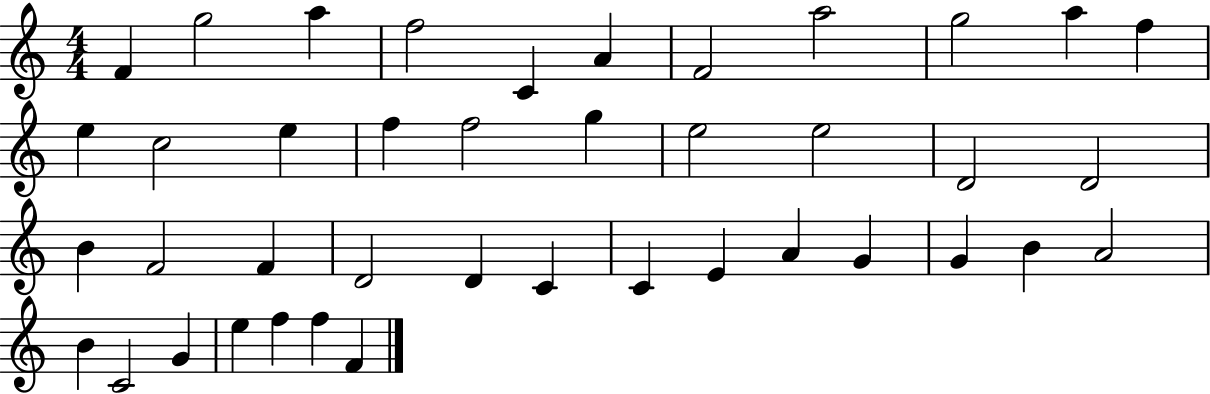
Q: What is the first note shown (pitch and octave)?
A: F4